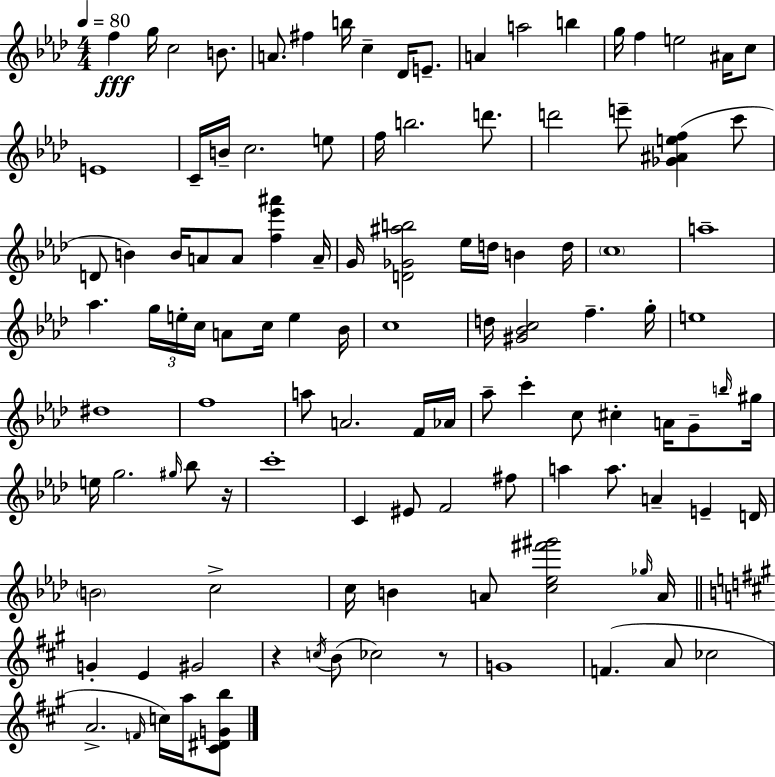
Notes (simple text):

F5/q G5/s C5/h B4/e. A4/e. F#5/q B5/s C5/q Db4/s E4/e. A4/q A5/h B5/q G5/s F5/q E5/h A#4/s C5/e E4/w C4/s B4/s C5/h. E5/e F5/s B5/h. D6/e. D6/h E6/e [Gb4,A#4,E5,F5]/q C6/e D4/e B4/q B4/s A4/e A4/e [F5,Eb6,A#6]/q A4/s G4/s [D4,Gb4,A#5,B5]/h Eb5/s D5/s B4/q D5/s C5/w A5/w Ab5/q. 3(G5/s E5/s C5/s) A4/e C5/s E5/q Bb4/s C5/w D5/s [G#4,Bb4,C5]/h F5/q. G5/s E5/w D#5/w F5/w A5/e A4/h. F4/s Ab4/s Ab5/e C6/q C5/e C#5/q A4/s G4/e {B5/s} G#5/s E5/s G5/h. {G#5/s} Bb5/e R/s C6/w C4/q E#4/e F4/h F#5/e A5/q A5/e. A4/q E4/q D4/s B4/h C5/h C5/s B4/q A4/e [C5,Eb5,F#6,G#6]/h {Gb5/s} A4/s G4/q E4/q G#4/h R/q {C5/s} B4/e Cb5/h R/e G4/w F4/q. A4/e Cb5/h A4/h. {F4/s} C5/s A5/s [C#4,D#4,G4,B5]/e